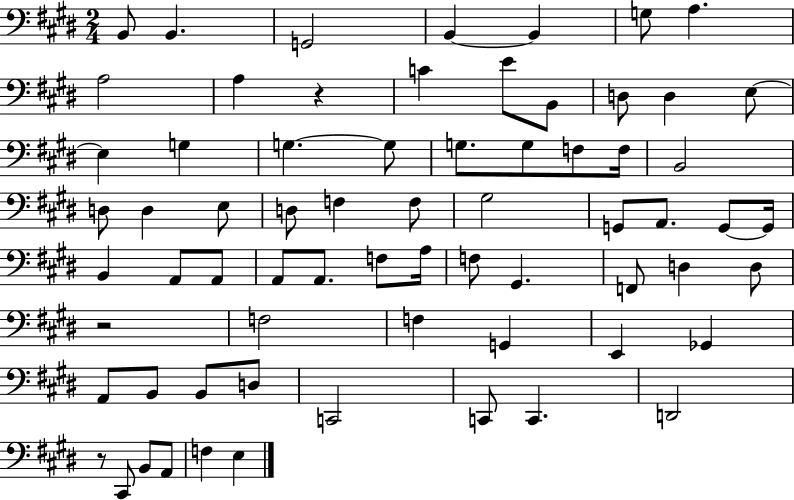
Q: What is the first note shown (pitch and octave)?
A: B2